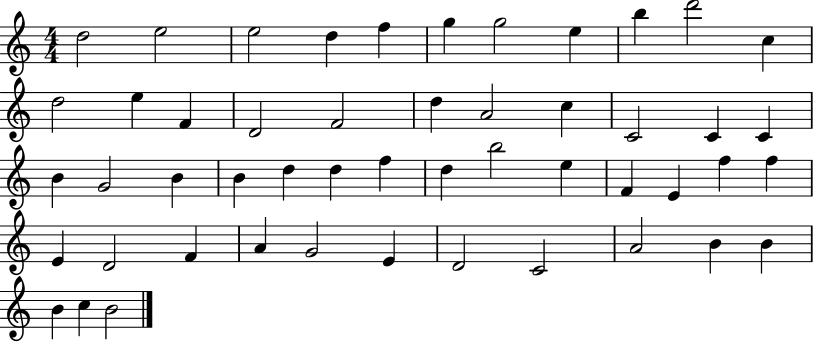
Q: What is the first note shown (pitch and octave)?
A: D5